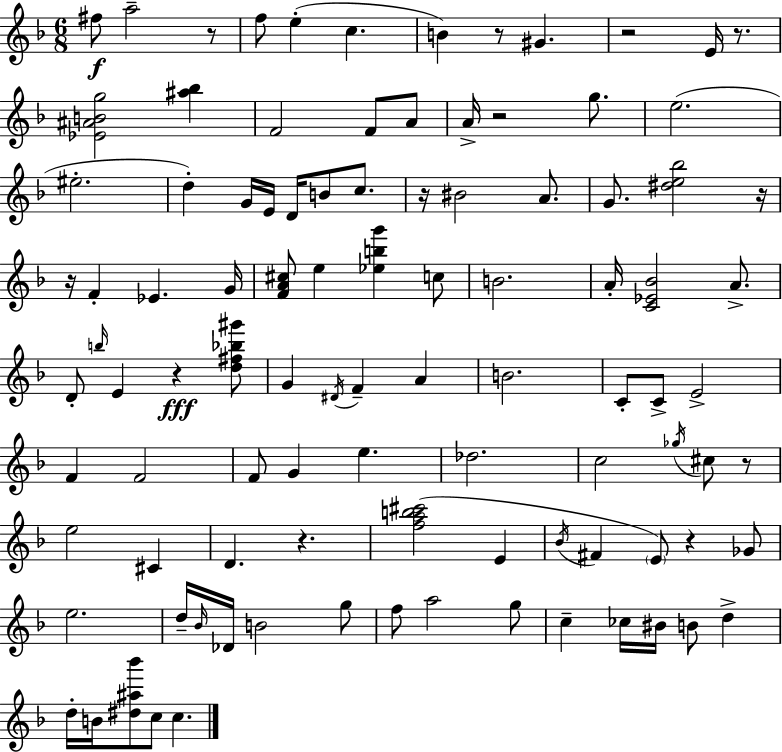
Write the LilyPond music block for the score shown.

{
  \clef treble
  \numericTimeSignature
  \time 6/8
  \key d \minor
  fis''8\f a''2-- r8 | f''8 e''4-.( c''4. | b'4) r8 gis'4. | r2 e'16 r8. | \break <ees' ais' b' g''>2 <ais'' bes''>4 | f'2 f'8 a'8 | a'16-> r2 g''8. | e''2.( | \break eis''2.-. | d''4-.) g'16 e'16 d'16 b'8 c''8. | r16 bis'2 a'8. | g'8. <dis'' e'' bes''>2 r16 | \break r16 f'4-. ees'4. g'16 | <f' a' cis''>8 e''4 <ees'' b'' g'''>4 c''8 | b'2. | a'16-. <c' ees' bes'>2 a'8.-> | \break d'8-. \grace { b''16 } e'4 r4\fff <d'' fis'' bes'' gis'''>8 | g'4 \acciaccatura { dis'16 } f'4-- a'4 | b'2. | c'8-. c'8-> e'2-> | \break f'4 f'2 | f'8 g'4 e''4. | des''2. | c''2 \acciaccatura { ges''16 } cis''8 r8 | \break e''2 cis'4 | d'4. r4. | <f'' a'' b'' cis'''>2( e'4 | \acciaccatura { bes'16 } fis'4 \parenthesize e'8) r4 ges'8 | \break e''2. | d''16-- \grace { bes'16 } des'16 b'2 g''8 | f''8 a''2 g''8 | c''4-- ces''16 bis'16 b'8 d''4-> | \break d''16-. b'16 <dis'' ais'' bes'''>8 c''8 c''4. | \bar "|."
}